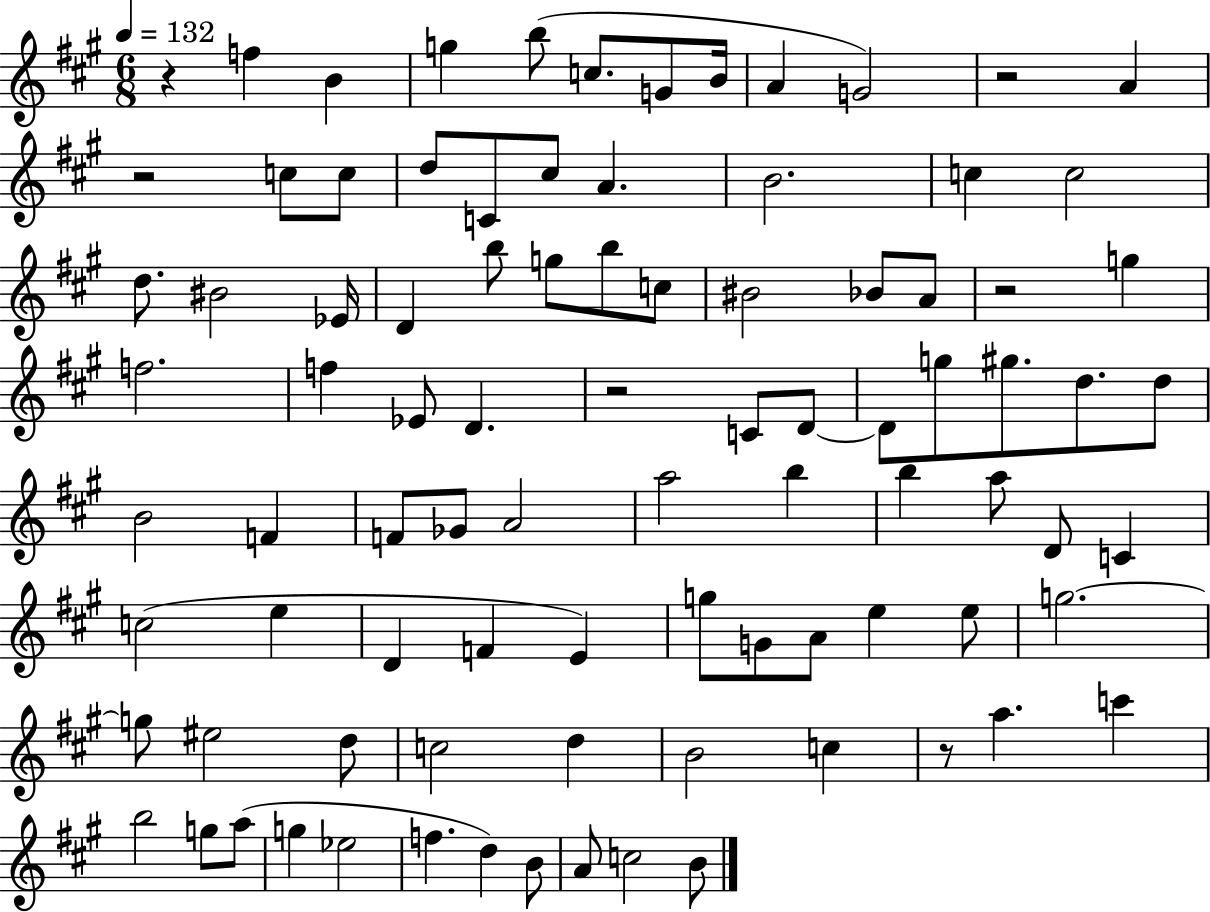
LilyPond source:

{
  \clef treble
  \numericTimeSignature
  \time 6/8
  \key a \major
  \tempo 4 = 132
  r4 f''4 b'4 | g''4 b''8( c''8. g'8 b'16 | a'4 g'2) | r2 a'4 | \break r2 c''8 c''8 | d''8 c'8 cis''8 a'4. | b'2. | c''4 c''2 | \break d''8. bis'2 ees'16 | d'4 b''8 g''8 b''8 c''8 | bis'2 bes'8 a'8 | r2 g''4 | \break f''2. | f''4 ees'8 d'4. | r2 c'8 d'8~ | d'8 g''8 gis''8. d''8. d''8 | \break b'2 f'4 | f'8 ges'8 a'2 | a''2 b''4 | b''4 a''8 d'8 c'4 | \break c''2( e''4 | d'4 f'4 e'4) | g''8 g'8 a'8 e''4 e''8 | g''2.~ | \break g''8 eis''2 d''8 | c''2 d''4 | b'2 c''4 | r8 a''4. c'''4 | \break b''2 g''8 a''8( | g''4 ees''2 | f''4. d''4) b'8 | a'8 c''2 b'8 | \break \bar "|."
}